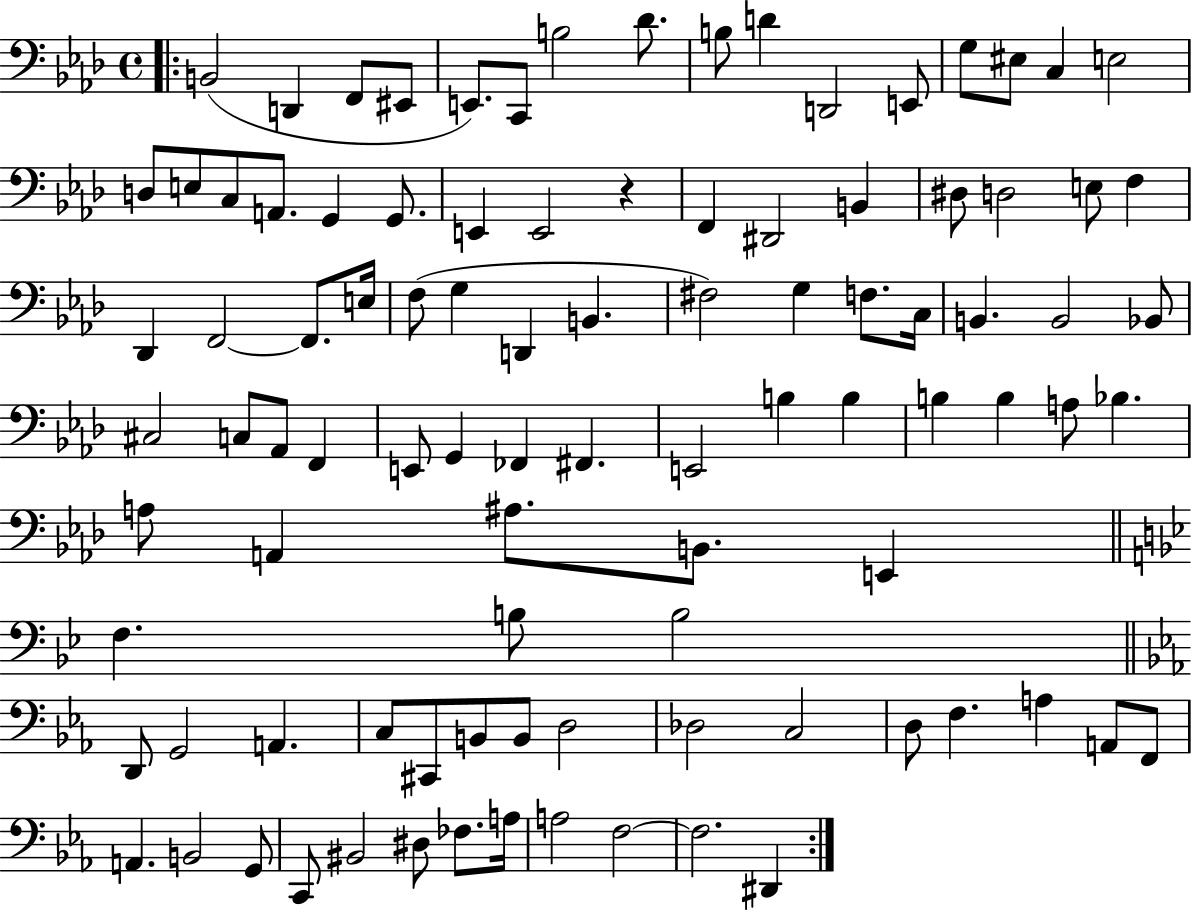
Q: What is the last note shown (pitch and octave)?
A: D#2